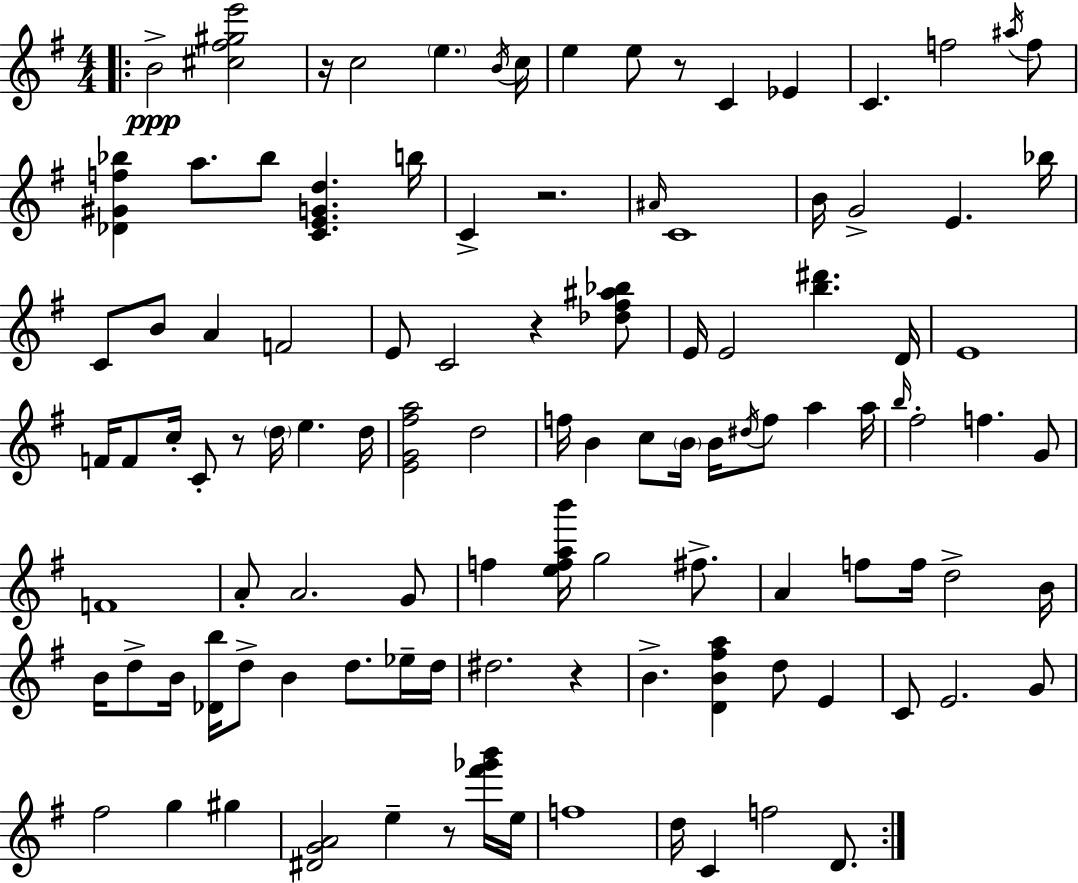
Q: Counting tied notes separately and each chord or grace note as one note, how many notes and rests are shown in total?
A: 109